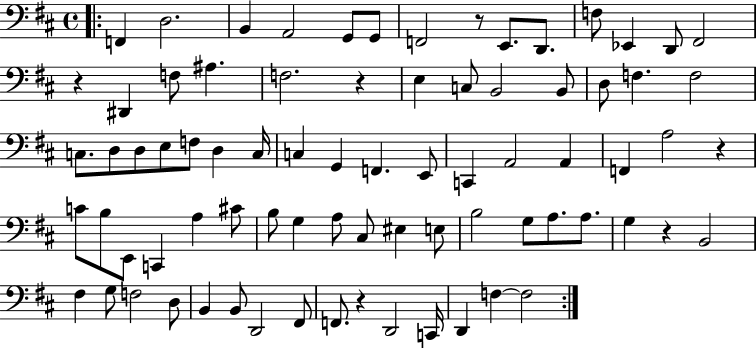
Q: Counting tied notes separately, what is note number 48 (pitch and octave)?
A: G3